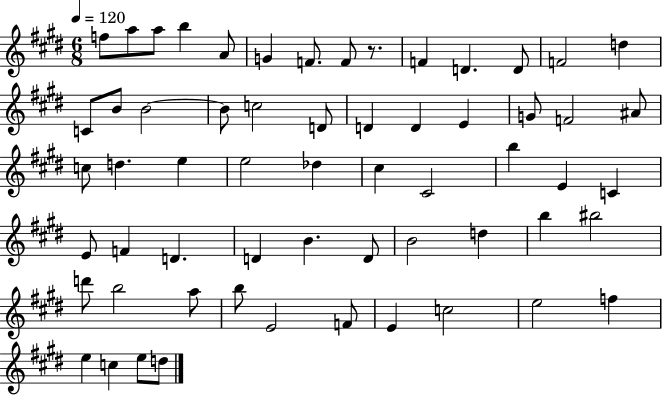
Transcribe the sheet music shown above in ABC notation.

X:1
T:
M:6/8
L:1/8
Q:1/4=120
K:E
=f a a b2 A | =G2 =F3/2 =F z3/2 | =F2 =D3 =D | =F4 =d2 |
=C B B4- | B =c4 =D | =D2 =D2 E2 | =G =F4 ^A |
=c =d3 e2 | e4 _d2 | c2 C4 | b2 E2 =C2 |
E =F2 =D3 | =D2 B3 =D | B4 =d2 | b2 ^b4 |
=d' b4 a | b E4 =F | E2 =c4 | e4 =f2 |
e2 =c2 e =d |]